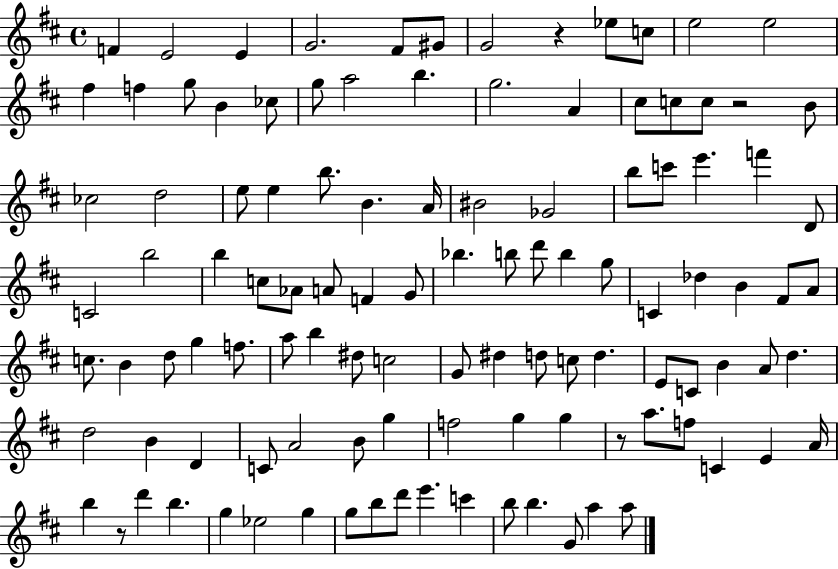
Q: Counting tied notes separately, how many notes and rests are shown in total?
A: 111